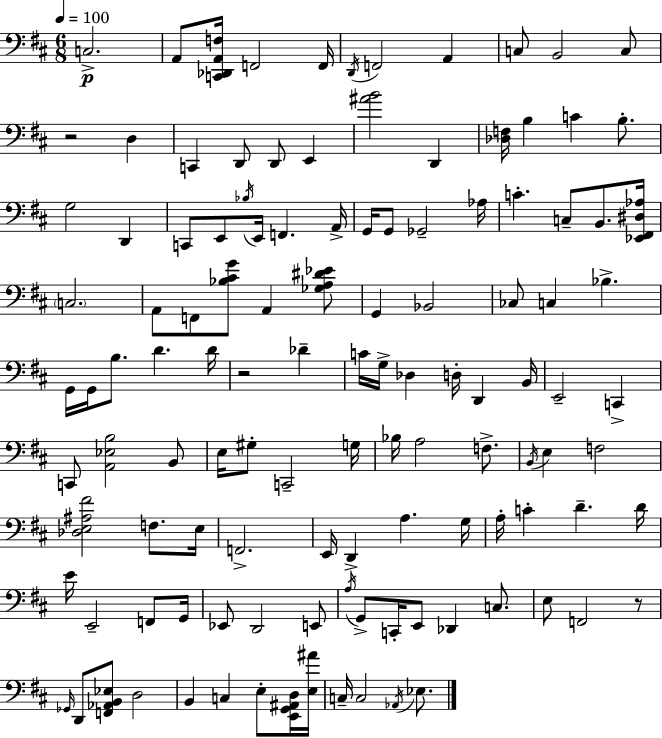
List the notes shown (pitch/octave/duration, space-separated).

C3/h. A2/e [C2,Db2,A2,F3]/s F2/h F2/s {D2/s} F2/h A2/q C3/e B2/h C3/e R/h D3/q C2/q D2/e D2/e E2/q [A#4,B4]/h D2/q [Db3,F3]/s B3/q C4/q B3/e. G3/h D2/q C2/e E2/e {Bb3/s} E2/s F2/q. A2/s G2/s G2/e Gb2/h Ab3/s C4/q. C3/e B2/e. [Eb2,F#2,D#3,Ab3]/s C3/h. A2/e F2/e [Bb3,C#4,G4]/e A2/q [Gb3,A3,D#4,Eb4]/e G2/q Bb2/h Cb3/e C3/q Bb3/q. G2/s G2/s B3/e. D4/q. D4/s R/h Db4/q C4/s G3/s Db3/q D3/s D2/q B2/s E2/h C2/q C2/e [A2,Eb3,B3]/h B2/e E3/s G#3/e C2/h G3/s Bb3/s A3/h F3/e. {B2/s} E3/q F3/h [Db3,E3,A#3,F#4]/h F3/e. E3/s F2/h. E2/s D2/q A3/q. G3/s A3/s C4/q D4/q. D4/s E4/s E2/h F2/e G2/s Eb2/e D2/h E2/e {A3/s} G2/e C2/s E2/e Db2/q C3/e. E3/e F2/h R/e {Gb2/s} D2/e [F2,Ab2,B2,Eb3]/e D3/h B2/q C3/q E3/e [E2,G2,A#2,D3]/s [E3,A#4]/s C3/s C3/h {Ab2/s} Eb3/e.